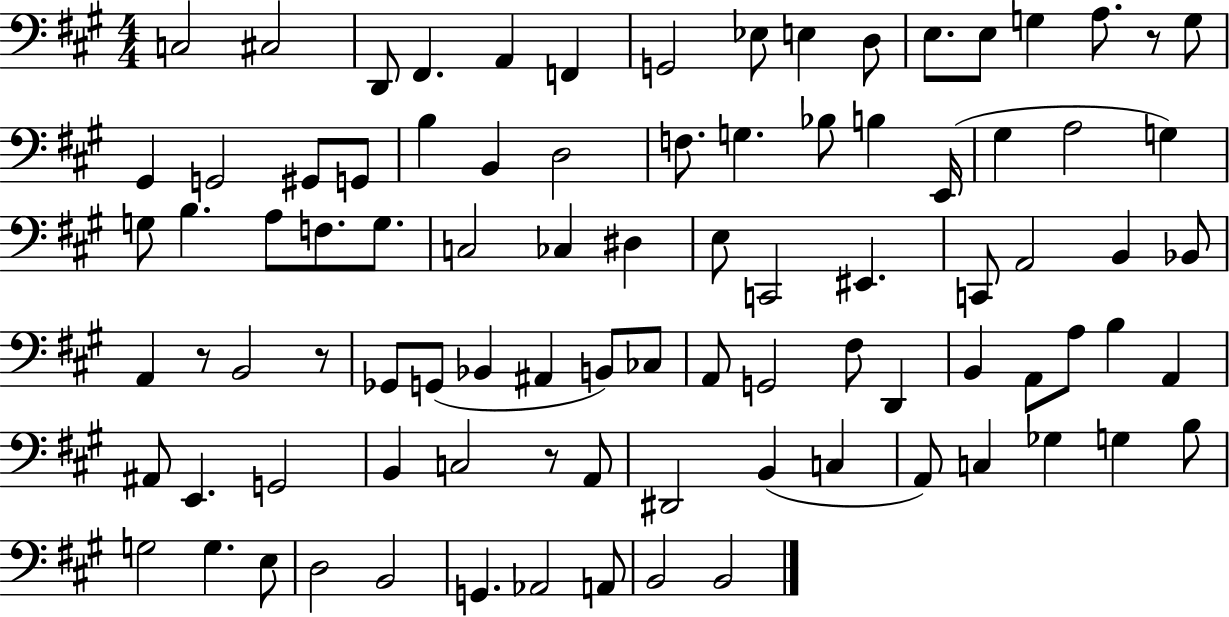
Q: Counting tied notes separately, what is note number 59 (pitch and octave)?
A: A2